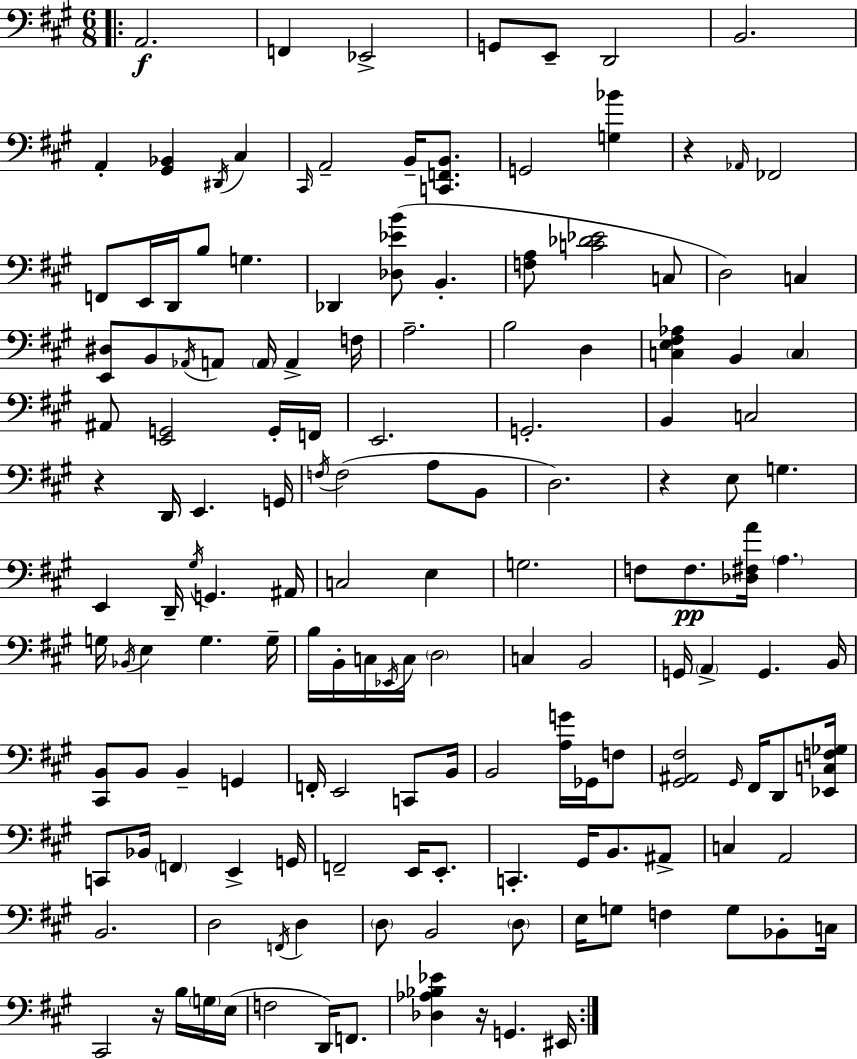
X:1
T:
M:6/8
L:1/8
K:A clef=bass
|: !f!A,,6 | =F,,2 !accent!_E,,4 | =G,, !tenuto!E,, D,,4 | B,,6 |
.A,,2 [G,,_B,,]2 {/^D,,/2} C,2 | {C,,/2} !tenuto!A,,4 !tenuto!B,,/2 [=C,,=F,,B,,]3/2 | =G,,4 [=G,_B]2 | z2 {_A,,/2} _F,,4 |
=F,, E,,/2 D,,/2 B, =G,3 | _D,,2 ([_D,_EB] .B,,3 | [=F,A,] [=C_D_E]4 =C, | D,4) =C,2 |
[E,,^D,] B,, {/_A,,/2} =A,, =A,,/2 !accent!=A,,2 =F,/2 | !tenuto!A,6 | B,4 D,2 | [=C,E,F,_A,]2 B,,2 =C,2 |
^A,, [E,,=G,,]4 .=G,,/2 =F,,/2 | E,,6 | .=G,,6 | B,,2 =C,4 |
z2 D,,/2 E,,3 =G,,/2 | {/=F,/2} (=F,4 A, B,, | D,6) | z2 E, =G,3 |
E,,2 !tenuto!D,,/2 {/G,/2} =G,,3 ^A,,/2 | =C,4 E,2 | =G,6 | =F, !pp!=F,3/2 [_D,^F,A]/2 A,3 |
=G,/2 {/_B,,/2} E,2 =G,3 !tenuto!=G,/2 | B,/2 .B,,/2 =C,/2 {/_E,,/2} =C,/2 D,4 | =C,2 B,,4 | =G,,/2 !accent!A,,2 =G,,3 B,,/2 |
[C,,B,,] B,, !tenuto!B,,2 =G,,2 | .=F,,/2 E,,4 =C,, B,,/2 | B,,4 [A,=G]/2 _G,,/2 =F, | [G,,^A,,F,]4 {G,,/2} F,,/2 D,, [_E,,=C,=F,_G,]/2 |
=C,, _B,,/2 =F,,2 !accent!E,,2 =G,,/2 | !tenuto!=F,,4 E,,/2 .E,,3/2 | .=C,,3 G,,/2 B,,3/2 !accent!^A,, | =C,2 A,,4 |
B,,6 | D,4 {/=F,,/2} D,2 | D, B,,4 D, | E,/2 =G, =F,2 =G, ._B,, =C,/2 |
C,,4 z/2 B,/2 =G,/2 (E,/2 | =F,4 D,,/2) =F,,3/2 | [_D,_A,_B,_E]2 z/2 =G,,3 ^E,,/2 :|